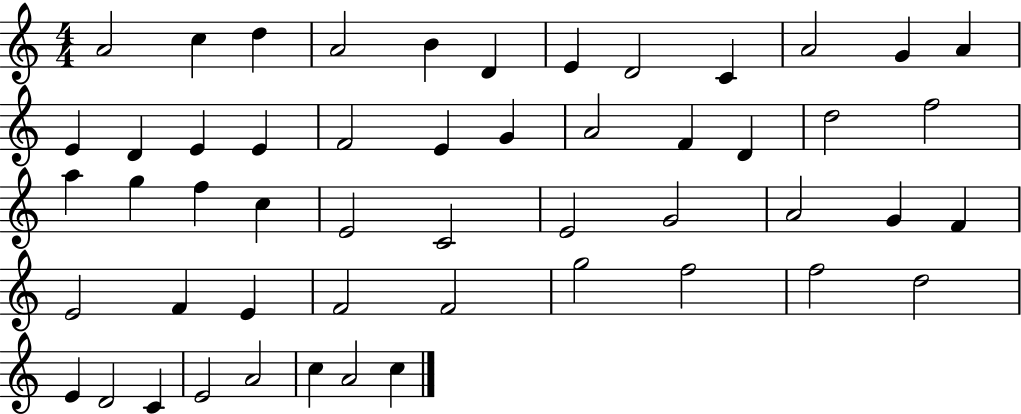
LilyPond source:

{
  \clef treble
  \numericTimeSignature
  \time 4/4
  \key c \major
  a'2 c''4 d''4 | a'2 b'4 d'4 | e'4 d'2 c'4 | a'2 g'4 a'4 | \break e'4 d'4 e'4 e'4 | f'2 e'4 g'4 | a'2 f'4 d'4 | d''2 f''2 | \break a''4 g''4 f''4 c''4 | e'2 c'2 | e'2 g'2 | a'2 g'4 f'4 | \break e'2 f'4 e'4 | f'2 f'2 | g''2 f''2 | f''2 d''2 | \break e'4 d'2 c'4 | e'2 a'2 | c''4 a'2 c''4 | \bar "|."
}